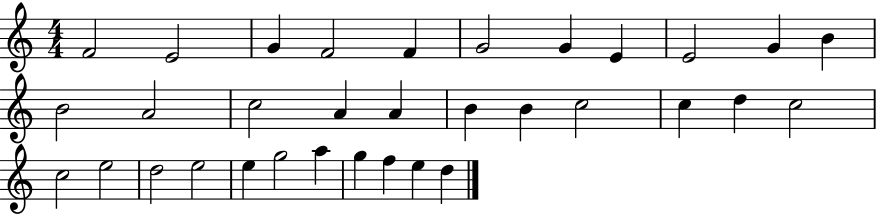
{
  \clef treble
  \numericTimeSignature
  \time 4/4
  \key c \major
  f'2 e'2 | g'4 f'2 f'4 | g'2 g'4 e'4 | e'2 g'4 b'4 | \break b'2 a'2 | c''2 a'4 a'4 | b'4 b'4 c''2 | c''4 d''4 c''2 | \break c''2 e''2 | d''2 e''2 | e''4 g''2 a''4 | g''4 f''4 e''4 d''4 | \break \bar "|."
}